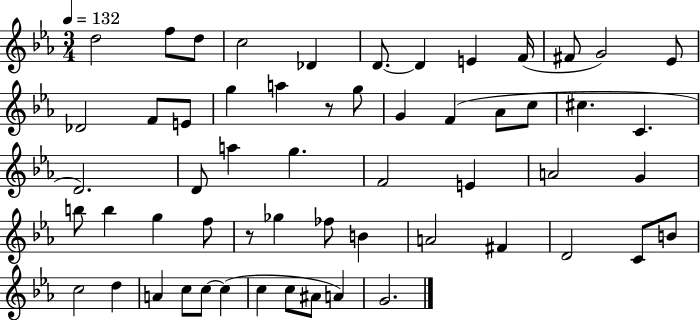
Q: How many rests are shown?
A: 2